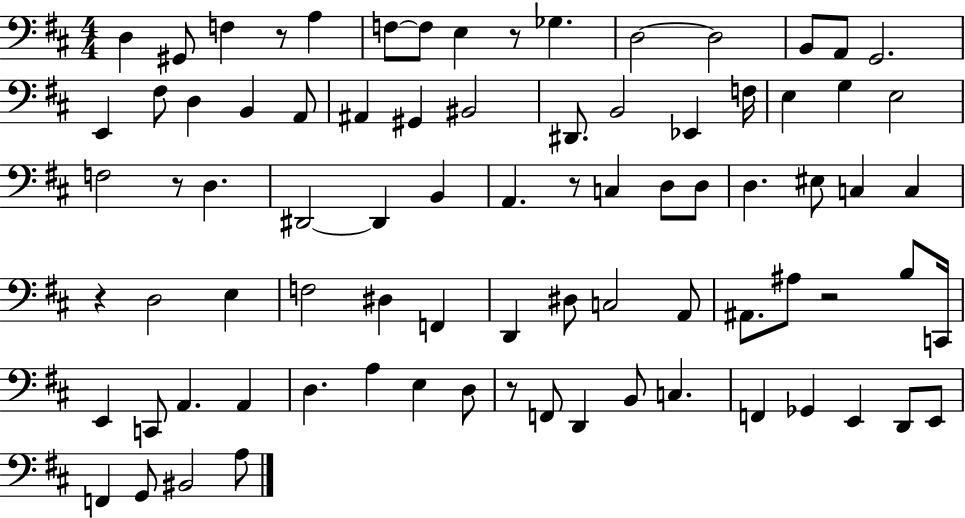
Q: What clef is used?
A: bass